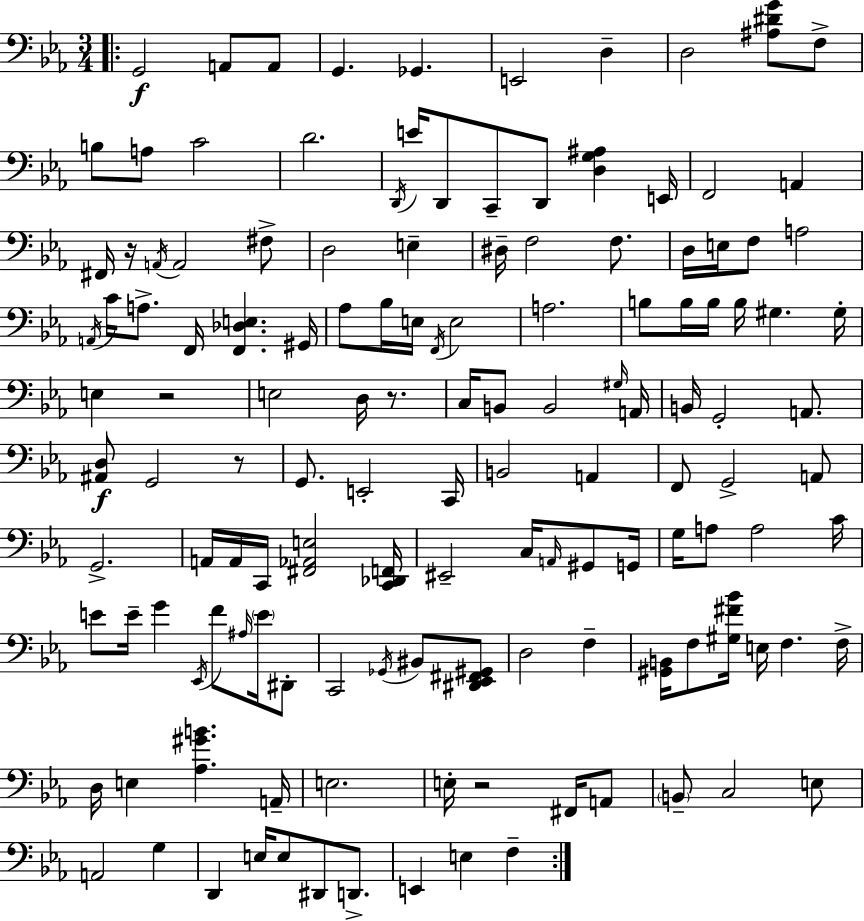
G2/h A2/e A2/e G2/q. Gb2/q. E2/h D3/q D3/h [A#3,D#4,G4]/e F3/e B3/e A3/e C4/h D4/h. {D2/s} E4/s D2/e C2/e D2/e [D3,G3,A#3]/q E2/s F2/h A2/q F#2/s R/s {A2/s} A2/h F#3/e D3/h E3/q D#3/s F3/h F3/e. D3/s E3/s F3/e A3/h {A2/s} C4/s A3/e. F2/s [F2,Db3,E3]/q. G#2/s Ab3/e Bb3/s E3/s {F2/s} E3/h A3/h. B3/e B3/s B3/s B3/s G#3/q. G#3/s E3/q R/h E3/h D3/s R/e. C3/s B2/e B2/h {G#3/s} A2/s B2/s G2/h A2/e. [A#2,D3]/e G2/h R/e G2/e. E2/h C2/s B2/h A2/q F2/e G2/h A2/e G2/h. A2/s A2/s C2/s [F#2,Ab2,E3]/h [C2,Db2,F2]/s E#2/h C3/s {A2/s} G#2/e G2/s G3/s A3/e A3/h C4/s E4/e E4/s G4/q {Eb2/s} F4/e {A#3/s} E4/s D#2/e C2/h {Gb2/s} B#2/e [D#2,Eb2,F#2,G#2]/e D3/h F3/q [G#2,B2]/s F3/e [G#3,F#4,Bb4]/s E3/s F3/q. F3/s D3/s E3/q [Ab3,G#4,B4]/q. A2/s E3/h. E3/s R/h F#2/s A2/e B2/e C3/h E3/e A2/h G3/q D2/q E3/s E3/e D#2/e D2/e. E2/q E3/q F3/q